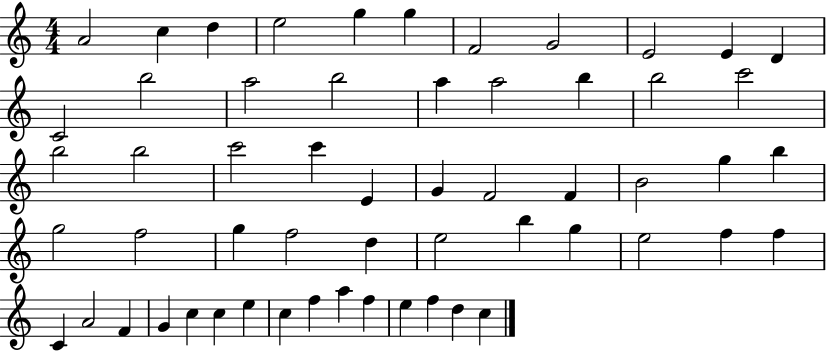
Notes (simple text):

A4/h C5/q D5/q E5/h G5/q G5/q F4/h G4/h E4/h E4/q D4/q C4/h B5/h A5/h B5/h A5/q A5/h B5/q B5/h C6/h B5/h B5/h C6/h C6/q E4/q G4/q F4/h F4/q B4/h G5/q B5/q G5/h F5/h G5/q F5/h D5/q E5/h B5/q G5/q E5/h F5/q F5/q C4/q A4/h F4/q G4/q C5/q C5/q E5/q C5/q F5/q A5/q F5/q E5/q F5/q D5/q C5/q